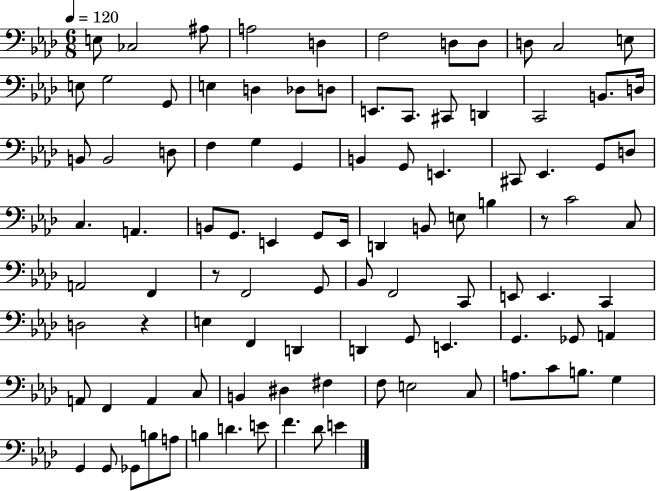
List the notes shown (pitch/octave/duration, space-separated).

E3/e Cb3/h A#3/e A3/h D3/q F3/h D3/e D3/e D3/e C3/h E3/e E3/e G3/h G2/e E3/q D3/q Db3/e D3/e E2/e. C2/e. C#2/e D2/q C2/h B2/e. D3/s B2/e B2/h D3/e F3/q G3/q G2/q B2/q G2/e E2/q. C#2/e Eb2/q. G2/e D3/e C3/q. A2/q. B2/e G2/e. E2/q G2/e E2/s D2/q B2/e E3/e B3/q R/e C4/h C3/e A2/h F2/q R/e F2/h G2/e Bb2/e F2/h C2/e E2/e E2/q. C2/q D3/h R/q E3/q F2/q D2/q D2/q G2/e E2/q. G2/q. Gb2/e A2/q A2/e F2/q A2/q C3/e B2/q D#3/q F#3/q F3/e E3/h C3/e A3/e. C4/e B3/e. G3/q G2/q G2/e Gb2/e B3/e A3/e B3/q D4/q. E4/e F4/q. Db4/e E4/q